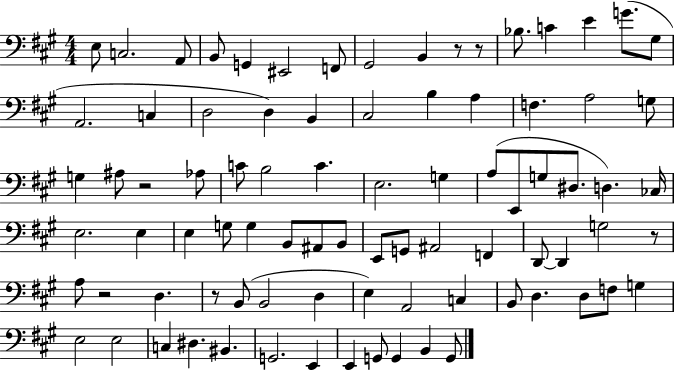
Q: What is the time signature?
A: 4/4